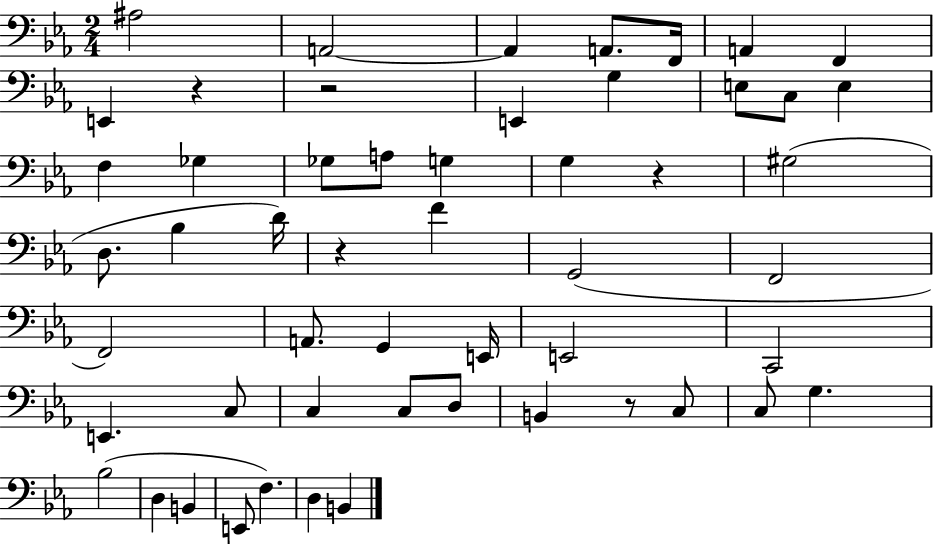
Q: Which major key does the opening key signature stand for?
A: Eb major